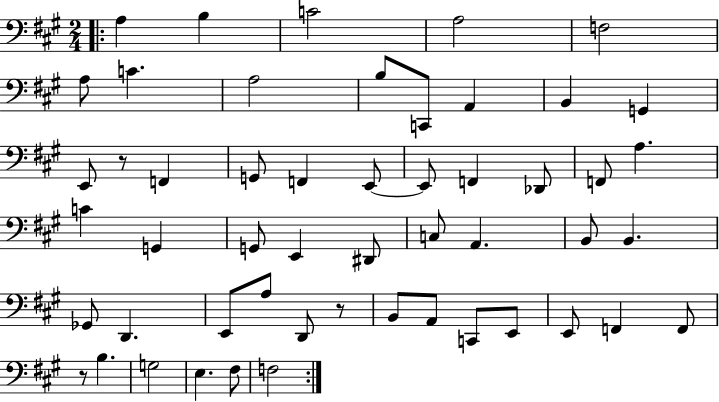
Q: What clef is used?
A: bass